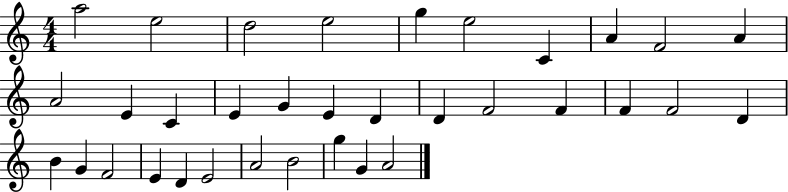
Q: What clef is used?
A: treble